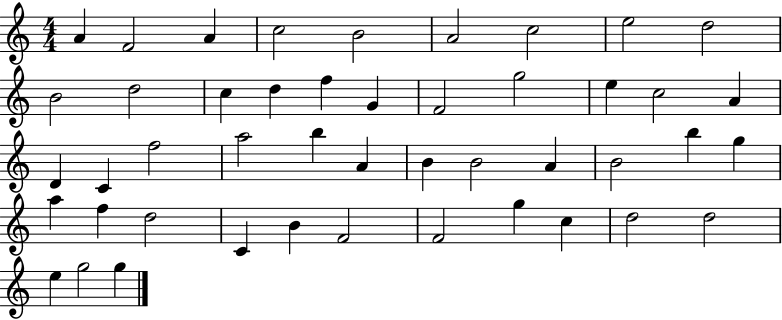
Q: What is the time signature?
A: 4/4